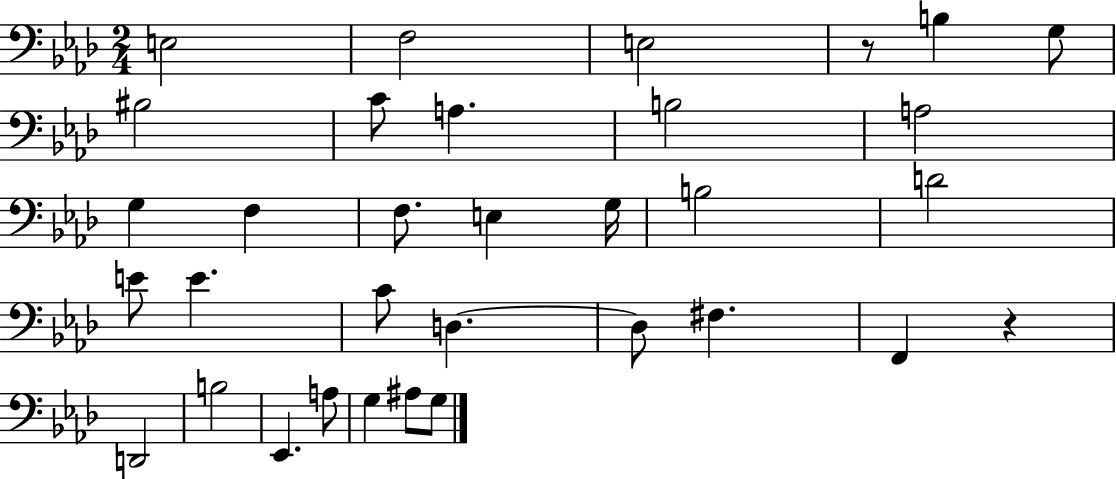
{
  \clef bass
  \numericTimeSignature
  \time 2/4
  \key aes \major
  e2 | f2 | e2 | r8 b4 g8 | \break bis2 | c'8 a4. | b2 | a2 | \break g4 f4 | f8. e4 g16 | b2 | d'2 | \break e'8 e'4. | c'8 d4.~ | d8 fis4. | f,4 r4 | \break d,2 | b2 | ees,4. a8 | g4 ais8 g8 | \break \bar "|."
}